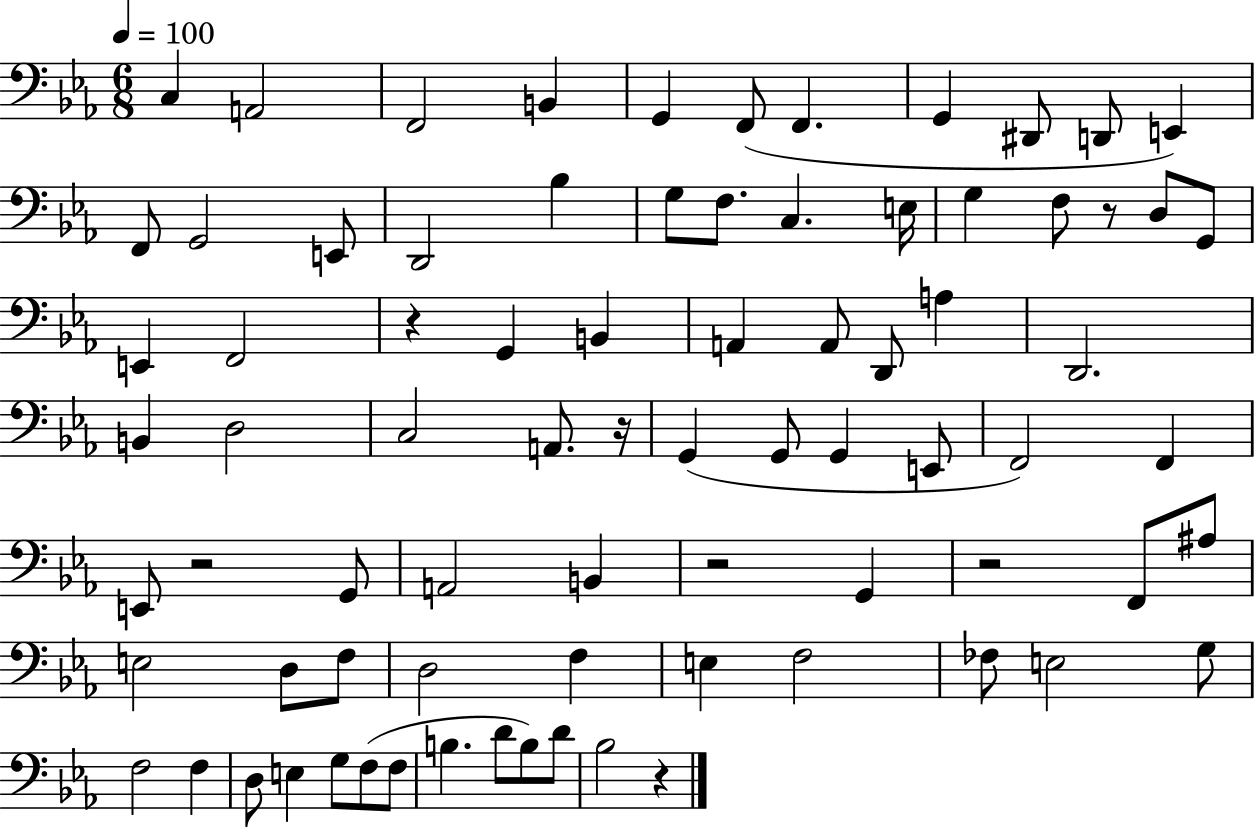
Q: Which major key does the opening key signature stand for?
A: Eb major